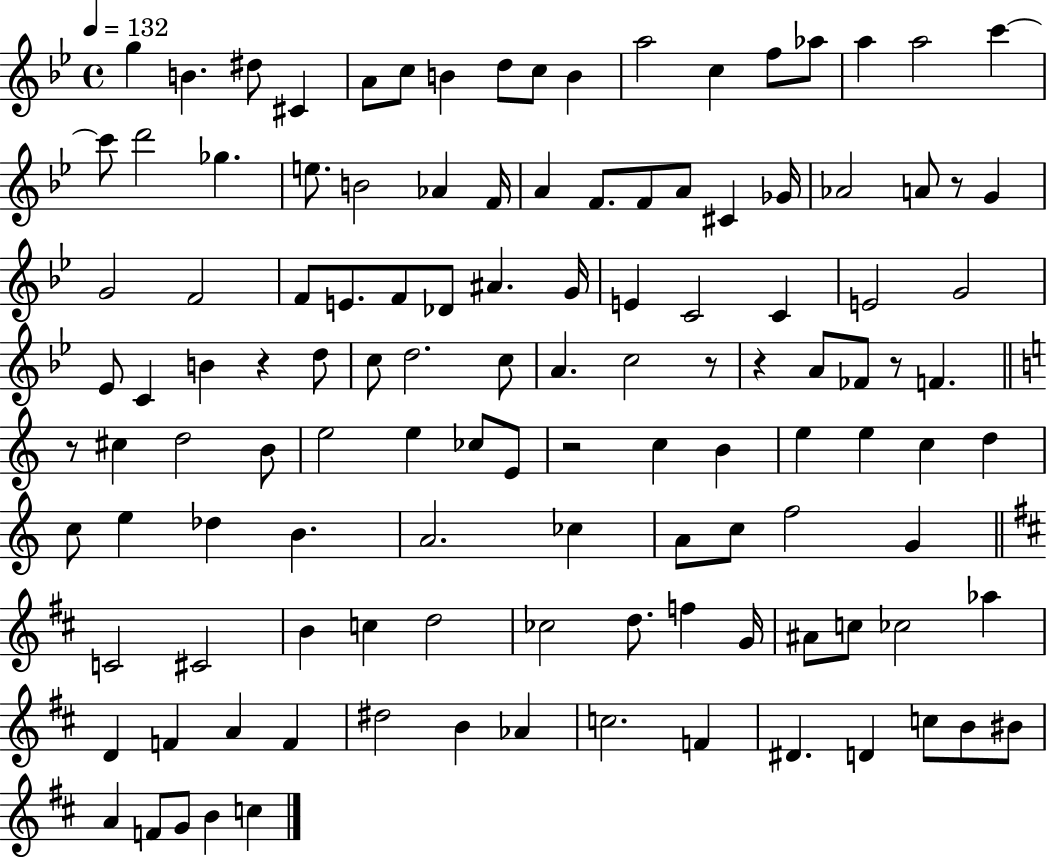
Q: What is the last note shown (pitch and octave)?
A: C5